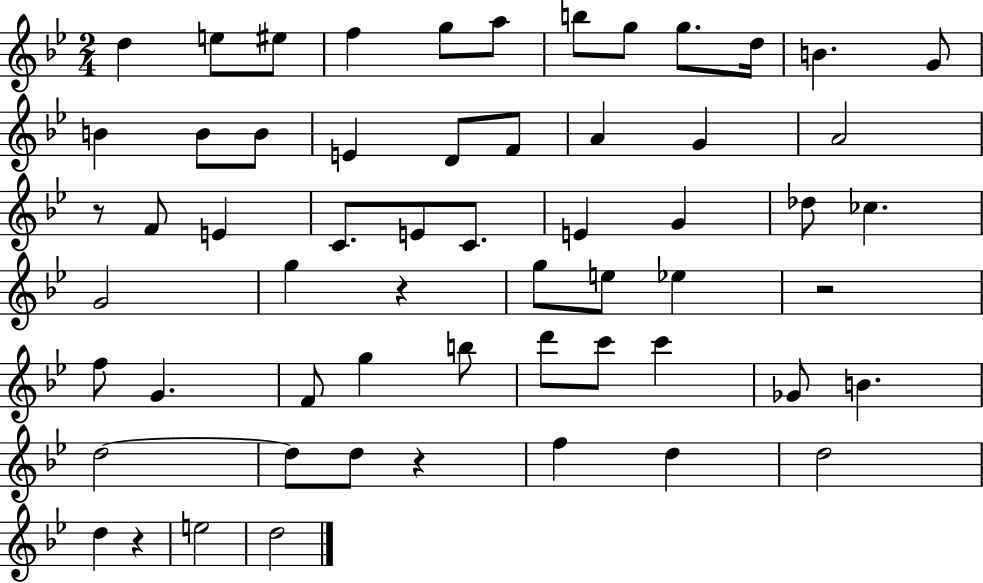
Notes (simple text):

D5/q E5/e E#5/e F5/q G5/e A5/e B5/e G5/e G5/e. D5/s B4/q. G4/e B4/q B4/e B4/e E4/q D4/e F4/e A4/q G4/q A4/h R/e F4/e E4/q C4/e. E4/e C4/e. E4/q G4/q Db5/e Cb5/q. G4/h G5/q R/q G5/e E5/e Eb5/q R/h F5/e G4/q. F4/e G5/q B5/e D6/e C6/e C6/q Gb4/e B4/q. D5/h D5/e D5/e R/q F5/q D5/q D5/h D5/q R/q E5/h D5/h